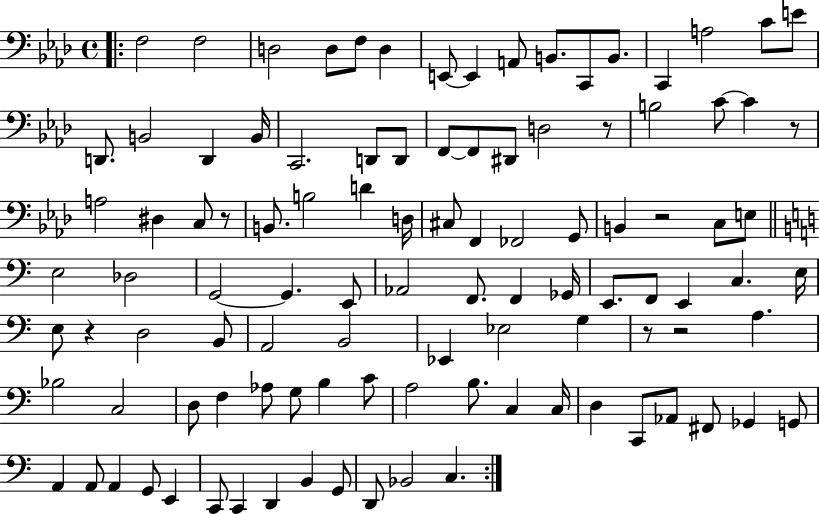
F3/h F3/h D3/h D3/e F3/e D3/q E2/e E2/q A2/e B2/e. C2/e B2/e. C2/q A3/h C4/e E4/e D2/e. B2/h D2/q B2/s C2/h. D2/e D2/e F2/e F2/e D#2/e D3/h R/e B3/h C4/e C4/q R/e A3/h D#3/q C3/e R/e B2/e. B3/h D4/q D3/s C#3/e F2/q Fb2/h G2/e B2/q R/h C3/e E3/e E3/h Db3/h G2/h G2/q. E2/e Ab2/h F2/e. F2/q Gb2/s E2/e. F2/e E2/q C3/q. E3/s E3/e R/q D3/h B2/e A2/h B2/h Eb2/q Eb3/h G3/q R/e R/h A3/q. Bb3/h C3/h D3/e F3/q Ab3/e G3/e B3/q C4/e A3/h B3/e. C3/q C3/s D3/q C2/e Ab2/e F#2/e Gb2/q G2/e A2/q A2/e A2/q G2/e E2/q C2/e C2/q D2/q B2/q G2/e D2/e Bb2/h C3/q.